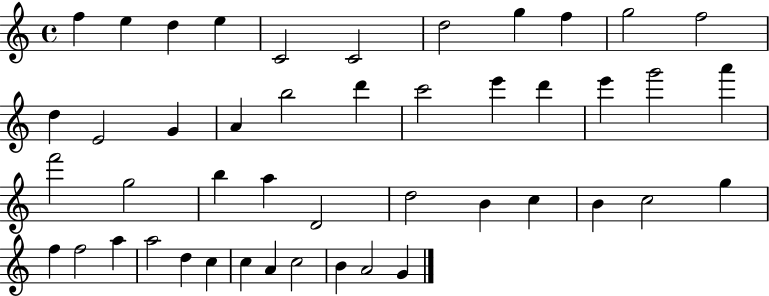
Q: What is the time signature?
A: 4/4